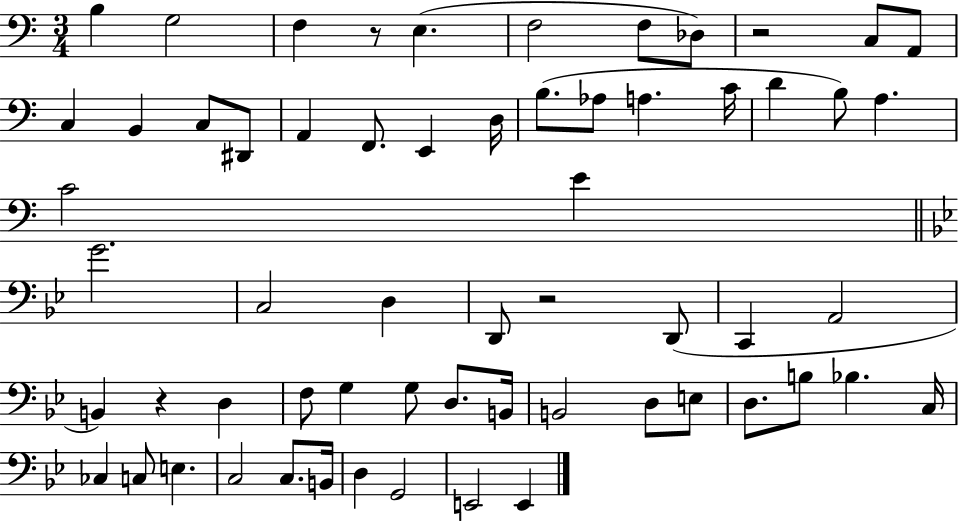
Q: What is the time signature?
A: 3/4